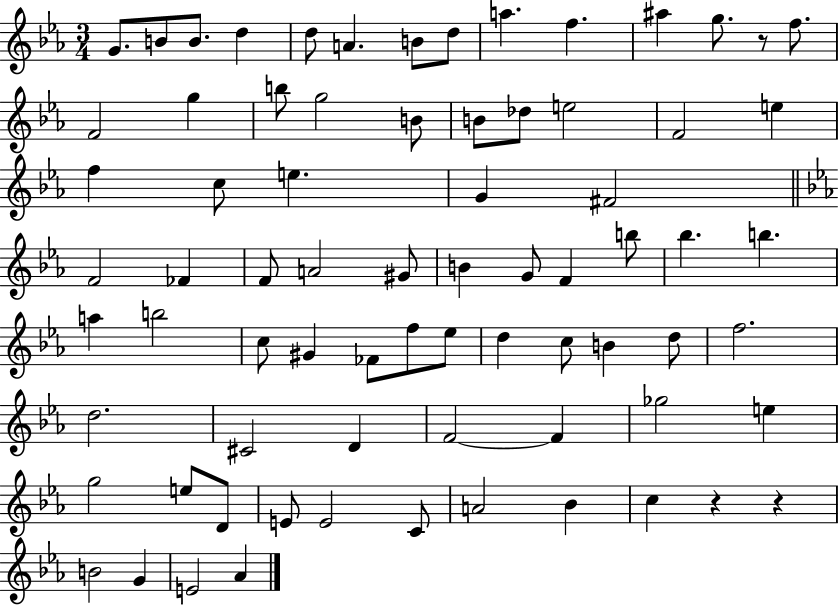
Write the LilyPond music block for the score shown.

{
  \clef treble
  \numericTimeSignature
  \time 3/4
  \key ees \major
  g'8. b'8 b'8. d''4 | d''8 a'4. b'8 d''8 | a''4. f''4. | ais''4 g''8. r8 f''8. | \break f'2 g''4 | b''8 g''2 b'8 | b'8 des''8 e''2 | f'2 e''4 | \break f''4 c''8 e''4. | g'4 fis'2 | \bar "||" \break \key c \minor f'2 fes'4 | f'8 a'2 gis'8 | b'4 g'8 f'4 b''8 | bes''4. b''4. | \break a''4 b''2 | c''8 gis'4 fes'8 f''8 ees''8 | d''4 c''8 b'4 d''8 | f''2. | \break d''2. | cis'2 d'4 | f'2~ f'4 | ges''2 e''4 | \break g''2 e''8 d'8 | e'8 e'2 c'8 | a'2 bes'4 | c''4 r4 r4 | \break b'2 g'4 | e'2 aes'4 | \bar "|."
}